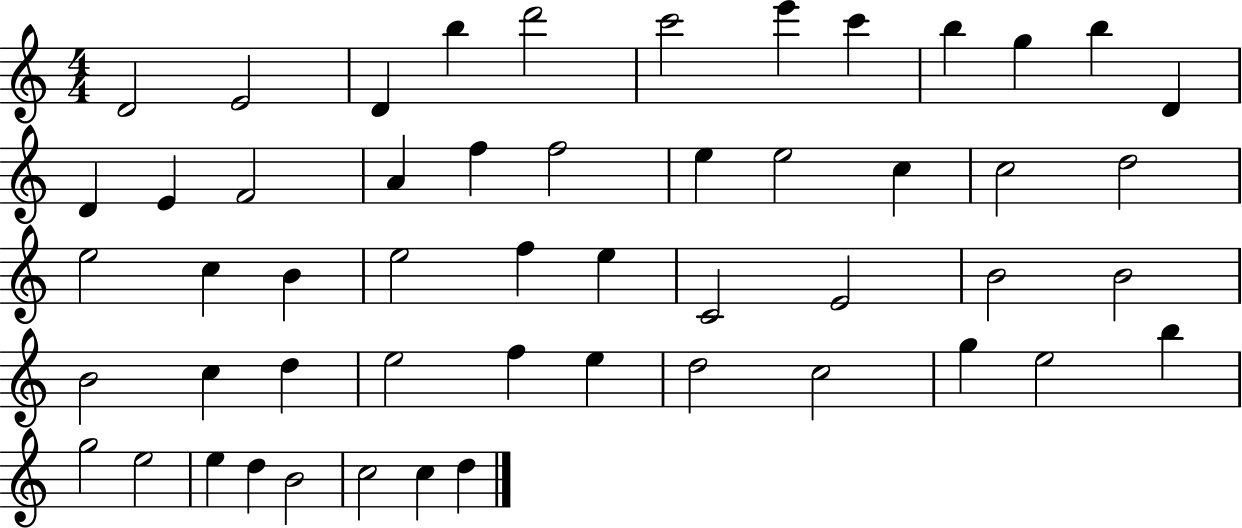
X:1
T:
M:4/4
L:1/8
K:C
D4 E4 | D2 b2 d'4 | c'4 e'2 c'2 | b2 g2 b2 D2 |
D2 E2 F4 | A2 f2 f4 | e2 e4 c2 | c4 d4 |
e4 c2 B2 | e4 f2 e2 | C4 E4 | B4 B4 |
B4 c2 d2 | e4 f2 e2 | d4 c4 | g2 e4 b2 |
g4 e4 | e2 d2 B4 | c4 c2 d2 |]